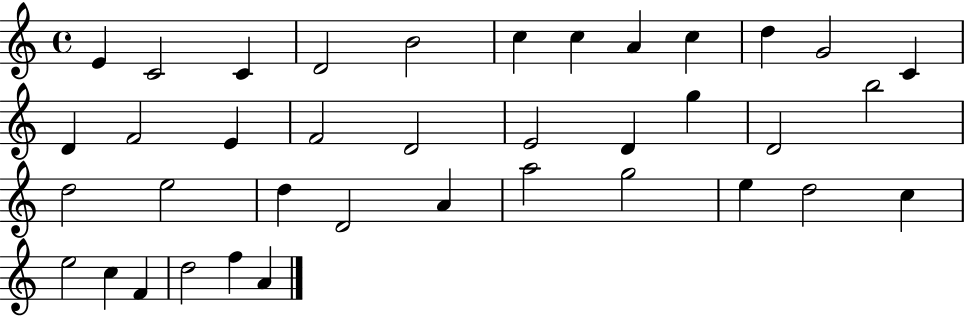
E4/q C4/h C4/q D4/h B4/h C5/q C5/q A4/q C5/q D5/q G4/h C4/q D4/q F4/h E4/q F4/h D4/h E4/h D4/q G5/q D4/h B5/h D5/h E5/h D5/q D4/h A4/q A5/h G5/h E5/q D5/h C5/q E5/h C5/q F4/q D5/h F5/q A4/q